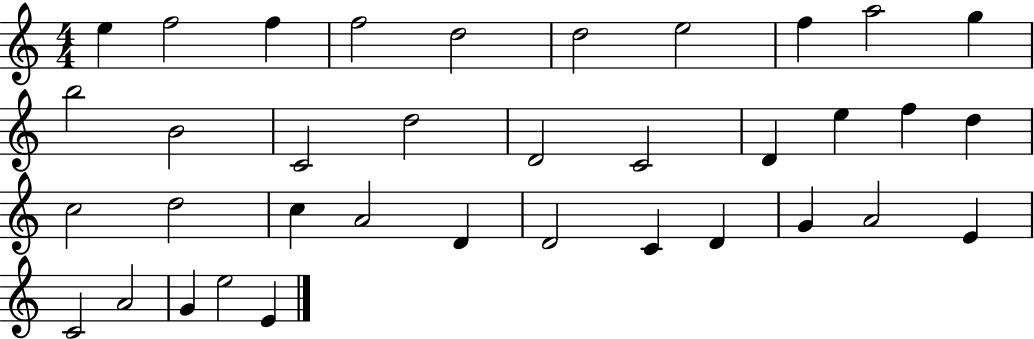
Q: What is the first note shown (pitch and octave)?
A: E5